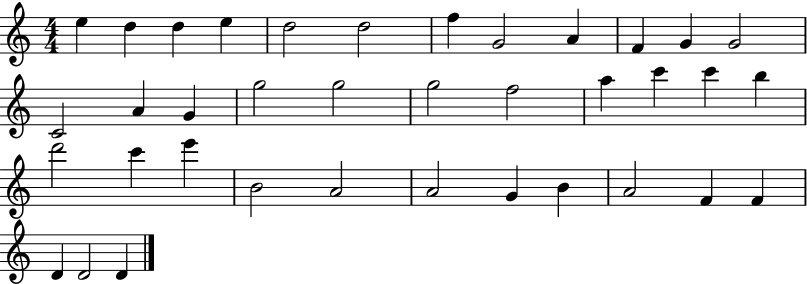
{
  \clef treble
  \numericTimeSignature
  \time 4/4
  \key c \major
  e''4 d''4 d''4 e''4 | d''2 d''2 | f''4 g'2 a'4 | f'4 g'4 g'2 | \break c'2 a'4 g'4 | g''2 g''2 | g''2 f''2 | a''4 c'''4 c'''4 b''4 | \break d'''2 c'''4 e'''4 | b'2 a'2 | a'2 g'4 b'4 | a'2 f'4 f'4 | \break d'4 d'2 d'4 | \bar "|."
}